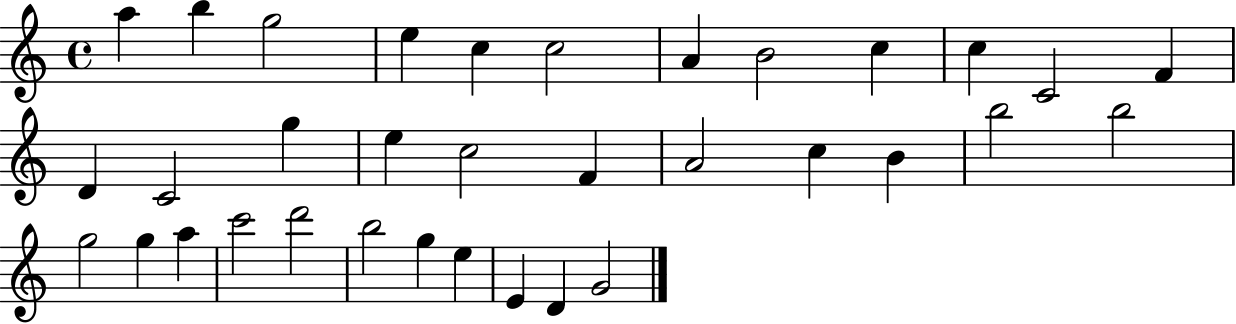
X:1
T:
M:C
L:1/8
K:C
a2 b2 g4 | e2 c2 c4 | A2 B4 c2 | c2 C4 F2 |
D2 C4 g2 | e2 c4 F2 | A4 c2 B2 | b4 b4 |
g4 g2 a2 | c'4 d'4 | b4 g2 e2 | E2 D2 G4 |]